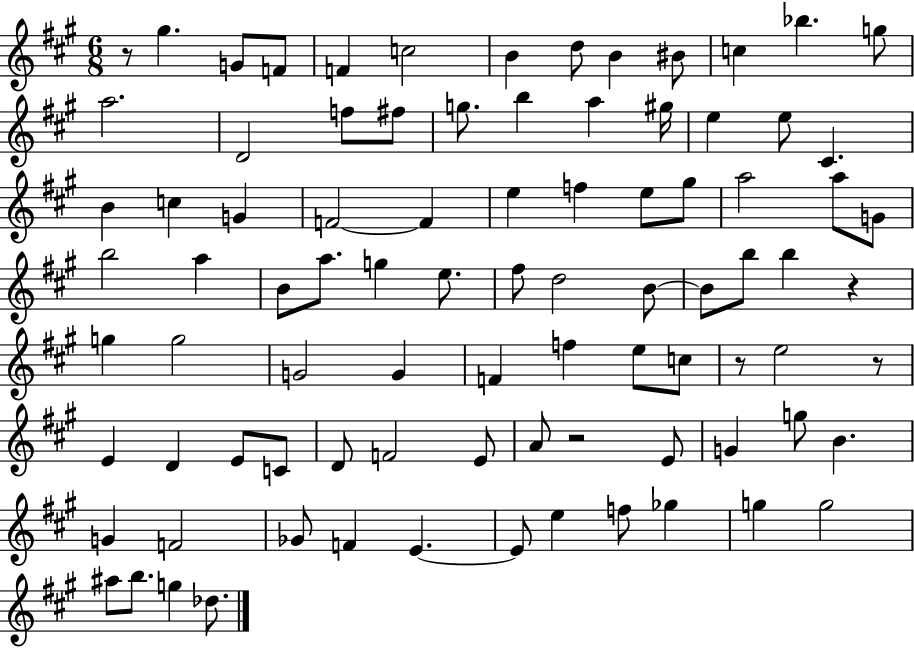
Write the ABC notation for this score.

X:1
T:
M:6/8
L:1/8
K:A
z g3 =G =F | =F2 =c4 | B2 d B2 ^B | =c2 _b3 =g |
a6 | D4 =f ^f | =g3/2 b2 a2 ^g/2 | e2 e C3 |
B2 =c2 =G2 | =F4- =F2 | e2 =f2 e g | a4 a =G |
b4 a2 | B a3/2 =g2 e3/2 | f d4 B- | B b b2 z2 |
=g2 =g4 | =G4 =G2 | =F2 =f2 e =c | z e4 z |
E2 D2 E =C | D =F4 E | A z4 E | =G2 =g B3 |
=G2 =F4 | _G =F2 E3- | E e2 =f _g2 | =g2 =g4 |
^a b3/2 =g2 _d3/2 |]